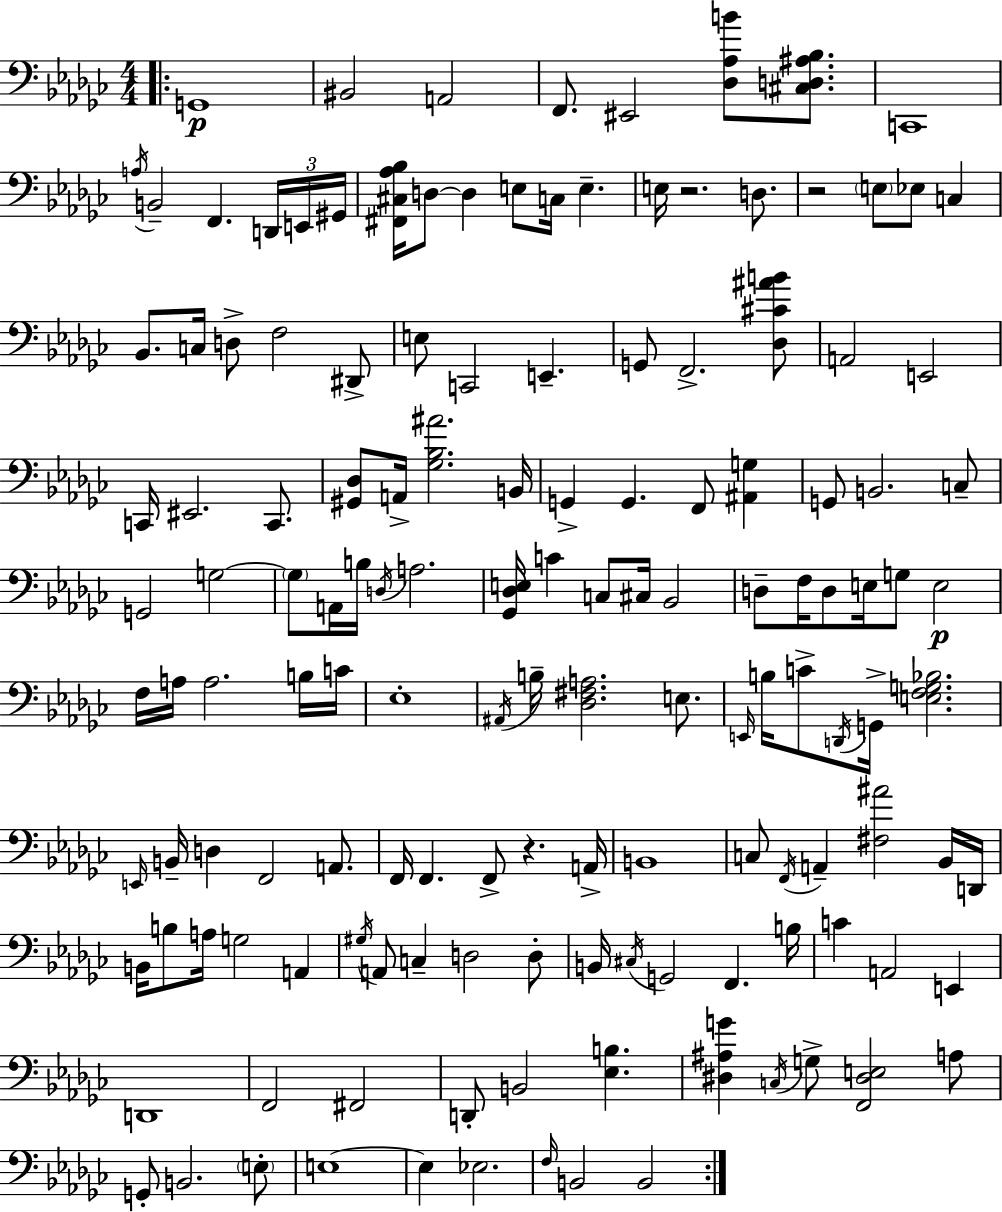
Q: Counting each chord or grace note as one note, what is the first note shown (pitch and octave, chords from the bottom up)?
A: G2